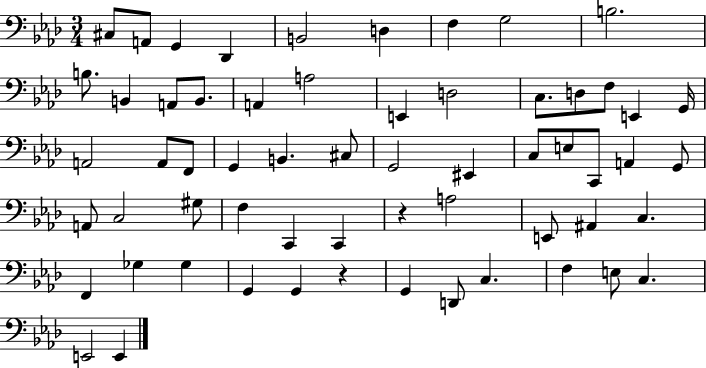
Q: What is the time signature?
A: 3/4